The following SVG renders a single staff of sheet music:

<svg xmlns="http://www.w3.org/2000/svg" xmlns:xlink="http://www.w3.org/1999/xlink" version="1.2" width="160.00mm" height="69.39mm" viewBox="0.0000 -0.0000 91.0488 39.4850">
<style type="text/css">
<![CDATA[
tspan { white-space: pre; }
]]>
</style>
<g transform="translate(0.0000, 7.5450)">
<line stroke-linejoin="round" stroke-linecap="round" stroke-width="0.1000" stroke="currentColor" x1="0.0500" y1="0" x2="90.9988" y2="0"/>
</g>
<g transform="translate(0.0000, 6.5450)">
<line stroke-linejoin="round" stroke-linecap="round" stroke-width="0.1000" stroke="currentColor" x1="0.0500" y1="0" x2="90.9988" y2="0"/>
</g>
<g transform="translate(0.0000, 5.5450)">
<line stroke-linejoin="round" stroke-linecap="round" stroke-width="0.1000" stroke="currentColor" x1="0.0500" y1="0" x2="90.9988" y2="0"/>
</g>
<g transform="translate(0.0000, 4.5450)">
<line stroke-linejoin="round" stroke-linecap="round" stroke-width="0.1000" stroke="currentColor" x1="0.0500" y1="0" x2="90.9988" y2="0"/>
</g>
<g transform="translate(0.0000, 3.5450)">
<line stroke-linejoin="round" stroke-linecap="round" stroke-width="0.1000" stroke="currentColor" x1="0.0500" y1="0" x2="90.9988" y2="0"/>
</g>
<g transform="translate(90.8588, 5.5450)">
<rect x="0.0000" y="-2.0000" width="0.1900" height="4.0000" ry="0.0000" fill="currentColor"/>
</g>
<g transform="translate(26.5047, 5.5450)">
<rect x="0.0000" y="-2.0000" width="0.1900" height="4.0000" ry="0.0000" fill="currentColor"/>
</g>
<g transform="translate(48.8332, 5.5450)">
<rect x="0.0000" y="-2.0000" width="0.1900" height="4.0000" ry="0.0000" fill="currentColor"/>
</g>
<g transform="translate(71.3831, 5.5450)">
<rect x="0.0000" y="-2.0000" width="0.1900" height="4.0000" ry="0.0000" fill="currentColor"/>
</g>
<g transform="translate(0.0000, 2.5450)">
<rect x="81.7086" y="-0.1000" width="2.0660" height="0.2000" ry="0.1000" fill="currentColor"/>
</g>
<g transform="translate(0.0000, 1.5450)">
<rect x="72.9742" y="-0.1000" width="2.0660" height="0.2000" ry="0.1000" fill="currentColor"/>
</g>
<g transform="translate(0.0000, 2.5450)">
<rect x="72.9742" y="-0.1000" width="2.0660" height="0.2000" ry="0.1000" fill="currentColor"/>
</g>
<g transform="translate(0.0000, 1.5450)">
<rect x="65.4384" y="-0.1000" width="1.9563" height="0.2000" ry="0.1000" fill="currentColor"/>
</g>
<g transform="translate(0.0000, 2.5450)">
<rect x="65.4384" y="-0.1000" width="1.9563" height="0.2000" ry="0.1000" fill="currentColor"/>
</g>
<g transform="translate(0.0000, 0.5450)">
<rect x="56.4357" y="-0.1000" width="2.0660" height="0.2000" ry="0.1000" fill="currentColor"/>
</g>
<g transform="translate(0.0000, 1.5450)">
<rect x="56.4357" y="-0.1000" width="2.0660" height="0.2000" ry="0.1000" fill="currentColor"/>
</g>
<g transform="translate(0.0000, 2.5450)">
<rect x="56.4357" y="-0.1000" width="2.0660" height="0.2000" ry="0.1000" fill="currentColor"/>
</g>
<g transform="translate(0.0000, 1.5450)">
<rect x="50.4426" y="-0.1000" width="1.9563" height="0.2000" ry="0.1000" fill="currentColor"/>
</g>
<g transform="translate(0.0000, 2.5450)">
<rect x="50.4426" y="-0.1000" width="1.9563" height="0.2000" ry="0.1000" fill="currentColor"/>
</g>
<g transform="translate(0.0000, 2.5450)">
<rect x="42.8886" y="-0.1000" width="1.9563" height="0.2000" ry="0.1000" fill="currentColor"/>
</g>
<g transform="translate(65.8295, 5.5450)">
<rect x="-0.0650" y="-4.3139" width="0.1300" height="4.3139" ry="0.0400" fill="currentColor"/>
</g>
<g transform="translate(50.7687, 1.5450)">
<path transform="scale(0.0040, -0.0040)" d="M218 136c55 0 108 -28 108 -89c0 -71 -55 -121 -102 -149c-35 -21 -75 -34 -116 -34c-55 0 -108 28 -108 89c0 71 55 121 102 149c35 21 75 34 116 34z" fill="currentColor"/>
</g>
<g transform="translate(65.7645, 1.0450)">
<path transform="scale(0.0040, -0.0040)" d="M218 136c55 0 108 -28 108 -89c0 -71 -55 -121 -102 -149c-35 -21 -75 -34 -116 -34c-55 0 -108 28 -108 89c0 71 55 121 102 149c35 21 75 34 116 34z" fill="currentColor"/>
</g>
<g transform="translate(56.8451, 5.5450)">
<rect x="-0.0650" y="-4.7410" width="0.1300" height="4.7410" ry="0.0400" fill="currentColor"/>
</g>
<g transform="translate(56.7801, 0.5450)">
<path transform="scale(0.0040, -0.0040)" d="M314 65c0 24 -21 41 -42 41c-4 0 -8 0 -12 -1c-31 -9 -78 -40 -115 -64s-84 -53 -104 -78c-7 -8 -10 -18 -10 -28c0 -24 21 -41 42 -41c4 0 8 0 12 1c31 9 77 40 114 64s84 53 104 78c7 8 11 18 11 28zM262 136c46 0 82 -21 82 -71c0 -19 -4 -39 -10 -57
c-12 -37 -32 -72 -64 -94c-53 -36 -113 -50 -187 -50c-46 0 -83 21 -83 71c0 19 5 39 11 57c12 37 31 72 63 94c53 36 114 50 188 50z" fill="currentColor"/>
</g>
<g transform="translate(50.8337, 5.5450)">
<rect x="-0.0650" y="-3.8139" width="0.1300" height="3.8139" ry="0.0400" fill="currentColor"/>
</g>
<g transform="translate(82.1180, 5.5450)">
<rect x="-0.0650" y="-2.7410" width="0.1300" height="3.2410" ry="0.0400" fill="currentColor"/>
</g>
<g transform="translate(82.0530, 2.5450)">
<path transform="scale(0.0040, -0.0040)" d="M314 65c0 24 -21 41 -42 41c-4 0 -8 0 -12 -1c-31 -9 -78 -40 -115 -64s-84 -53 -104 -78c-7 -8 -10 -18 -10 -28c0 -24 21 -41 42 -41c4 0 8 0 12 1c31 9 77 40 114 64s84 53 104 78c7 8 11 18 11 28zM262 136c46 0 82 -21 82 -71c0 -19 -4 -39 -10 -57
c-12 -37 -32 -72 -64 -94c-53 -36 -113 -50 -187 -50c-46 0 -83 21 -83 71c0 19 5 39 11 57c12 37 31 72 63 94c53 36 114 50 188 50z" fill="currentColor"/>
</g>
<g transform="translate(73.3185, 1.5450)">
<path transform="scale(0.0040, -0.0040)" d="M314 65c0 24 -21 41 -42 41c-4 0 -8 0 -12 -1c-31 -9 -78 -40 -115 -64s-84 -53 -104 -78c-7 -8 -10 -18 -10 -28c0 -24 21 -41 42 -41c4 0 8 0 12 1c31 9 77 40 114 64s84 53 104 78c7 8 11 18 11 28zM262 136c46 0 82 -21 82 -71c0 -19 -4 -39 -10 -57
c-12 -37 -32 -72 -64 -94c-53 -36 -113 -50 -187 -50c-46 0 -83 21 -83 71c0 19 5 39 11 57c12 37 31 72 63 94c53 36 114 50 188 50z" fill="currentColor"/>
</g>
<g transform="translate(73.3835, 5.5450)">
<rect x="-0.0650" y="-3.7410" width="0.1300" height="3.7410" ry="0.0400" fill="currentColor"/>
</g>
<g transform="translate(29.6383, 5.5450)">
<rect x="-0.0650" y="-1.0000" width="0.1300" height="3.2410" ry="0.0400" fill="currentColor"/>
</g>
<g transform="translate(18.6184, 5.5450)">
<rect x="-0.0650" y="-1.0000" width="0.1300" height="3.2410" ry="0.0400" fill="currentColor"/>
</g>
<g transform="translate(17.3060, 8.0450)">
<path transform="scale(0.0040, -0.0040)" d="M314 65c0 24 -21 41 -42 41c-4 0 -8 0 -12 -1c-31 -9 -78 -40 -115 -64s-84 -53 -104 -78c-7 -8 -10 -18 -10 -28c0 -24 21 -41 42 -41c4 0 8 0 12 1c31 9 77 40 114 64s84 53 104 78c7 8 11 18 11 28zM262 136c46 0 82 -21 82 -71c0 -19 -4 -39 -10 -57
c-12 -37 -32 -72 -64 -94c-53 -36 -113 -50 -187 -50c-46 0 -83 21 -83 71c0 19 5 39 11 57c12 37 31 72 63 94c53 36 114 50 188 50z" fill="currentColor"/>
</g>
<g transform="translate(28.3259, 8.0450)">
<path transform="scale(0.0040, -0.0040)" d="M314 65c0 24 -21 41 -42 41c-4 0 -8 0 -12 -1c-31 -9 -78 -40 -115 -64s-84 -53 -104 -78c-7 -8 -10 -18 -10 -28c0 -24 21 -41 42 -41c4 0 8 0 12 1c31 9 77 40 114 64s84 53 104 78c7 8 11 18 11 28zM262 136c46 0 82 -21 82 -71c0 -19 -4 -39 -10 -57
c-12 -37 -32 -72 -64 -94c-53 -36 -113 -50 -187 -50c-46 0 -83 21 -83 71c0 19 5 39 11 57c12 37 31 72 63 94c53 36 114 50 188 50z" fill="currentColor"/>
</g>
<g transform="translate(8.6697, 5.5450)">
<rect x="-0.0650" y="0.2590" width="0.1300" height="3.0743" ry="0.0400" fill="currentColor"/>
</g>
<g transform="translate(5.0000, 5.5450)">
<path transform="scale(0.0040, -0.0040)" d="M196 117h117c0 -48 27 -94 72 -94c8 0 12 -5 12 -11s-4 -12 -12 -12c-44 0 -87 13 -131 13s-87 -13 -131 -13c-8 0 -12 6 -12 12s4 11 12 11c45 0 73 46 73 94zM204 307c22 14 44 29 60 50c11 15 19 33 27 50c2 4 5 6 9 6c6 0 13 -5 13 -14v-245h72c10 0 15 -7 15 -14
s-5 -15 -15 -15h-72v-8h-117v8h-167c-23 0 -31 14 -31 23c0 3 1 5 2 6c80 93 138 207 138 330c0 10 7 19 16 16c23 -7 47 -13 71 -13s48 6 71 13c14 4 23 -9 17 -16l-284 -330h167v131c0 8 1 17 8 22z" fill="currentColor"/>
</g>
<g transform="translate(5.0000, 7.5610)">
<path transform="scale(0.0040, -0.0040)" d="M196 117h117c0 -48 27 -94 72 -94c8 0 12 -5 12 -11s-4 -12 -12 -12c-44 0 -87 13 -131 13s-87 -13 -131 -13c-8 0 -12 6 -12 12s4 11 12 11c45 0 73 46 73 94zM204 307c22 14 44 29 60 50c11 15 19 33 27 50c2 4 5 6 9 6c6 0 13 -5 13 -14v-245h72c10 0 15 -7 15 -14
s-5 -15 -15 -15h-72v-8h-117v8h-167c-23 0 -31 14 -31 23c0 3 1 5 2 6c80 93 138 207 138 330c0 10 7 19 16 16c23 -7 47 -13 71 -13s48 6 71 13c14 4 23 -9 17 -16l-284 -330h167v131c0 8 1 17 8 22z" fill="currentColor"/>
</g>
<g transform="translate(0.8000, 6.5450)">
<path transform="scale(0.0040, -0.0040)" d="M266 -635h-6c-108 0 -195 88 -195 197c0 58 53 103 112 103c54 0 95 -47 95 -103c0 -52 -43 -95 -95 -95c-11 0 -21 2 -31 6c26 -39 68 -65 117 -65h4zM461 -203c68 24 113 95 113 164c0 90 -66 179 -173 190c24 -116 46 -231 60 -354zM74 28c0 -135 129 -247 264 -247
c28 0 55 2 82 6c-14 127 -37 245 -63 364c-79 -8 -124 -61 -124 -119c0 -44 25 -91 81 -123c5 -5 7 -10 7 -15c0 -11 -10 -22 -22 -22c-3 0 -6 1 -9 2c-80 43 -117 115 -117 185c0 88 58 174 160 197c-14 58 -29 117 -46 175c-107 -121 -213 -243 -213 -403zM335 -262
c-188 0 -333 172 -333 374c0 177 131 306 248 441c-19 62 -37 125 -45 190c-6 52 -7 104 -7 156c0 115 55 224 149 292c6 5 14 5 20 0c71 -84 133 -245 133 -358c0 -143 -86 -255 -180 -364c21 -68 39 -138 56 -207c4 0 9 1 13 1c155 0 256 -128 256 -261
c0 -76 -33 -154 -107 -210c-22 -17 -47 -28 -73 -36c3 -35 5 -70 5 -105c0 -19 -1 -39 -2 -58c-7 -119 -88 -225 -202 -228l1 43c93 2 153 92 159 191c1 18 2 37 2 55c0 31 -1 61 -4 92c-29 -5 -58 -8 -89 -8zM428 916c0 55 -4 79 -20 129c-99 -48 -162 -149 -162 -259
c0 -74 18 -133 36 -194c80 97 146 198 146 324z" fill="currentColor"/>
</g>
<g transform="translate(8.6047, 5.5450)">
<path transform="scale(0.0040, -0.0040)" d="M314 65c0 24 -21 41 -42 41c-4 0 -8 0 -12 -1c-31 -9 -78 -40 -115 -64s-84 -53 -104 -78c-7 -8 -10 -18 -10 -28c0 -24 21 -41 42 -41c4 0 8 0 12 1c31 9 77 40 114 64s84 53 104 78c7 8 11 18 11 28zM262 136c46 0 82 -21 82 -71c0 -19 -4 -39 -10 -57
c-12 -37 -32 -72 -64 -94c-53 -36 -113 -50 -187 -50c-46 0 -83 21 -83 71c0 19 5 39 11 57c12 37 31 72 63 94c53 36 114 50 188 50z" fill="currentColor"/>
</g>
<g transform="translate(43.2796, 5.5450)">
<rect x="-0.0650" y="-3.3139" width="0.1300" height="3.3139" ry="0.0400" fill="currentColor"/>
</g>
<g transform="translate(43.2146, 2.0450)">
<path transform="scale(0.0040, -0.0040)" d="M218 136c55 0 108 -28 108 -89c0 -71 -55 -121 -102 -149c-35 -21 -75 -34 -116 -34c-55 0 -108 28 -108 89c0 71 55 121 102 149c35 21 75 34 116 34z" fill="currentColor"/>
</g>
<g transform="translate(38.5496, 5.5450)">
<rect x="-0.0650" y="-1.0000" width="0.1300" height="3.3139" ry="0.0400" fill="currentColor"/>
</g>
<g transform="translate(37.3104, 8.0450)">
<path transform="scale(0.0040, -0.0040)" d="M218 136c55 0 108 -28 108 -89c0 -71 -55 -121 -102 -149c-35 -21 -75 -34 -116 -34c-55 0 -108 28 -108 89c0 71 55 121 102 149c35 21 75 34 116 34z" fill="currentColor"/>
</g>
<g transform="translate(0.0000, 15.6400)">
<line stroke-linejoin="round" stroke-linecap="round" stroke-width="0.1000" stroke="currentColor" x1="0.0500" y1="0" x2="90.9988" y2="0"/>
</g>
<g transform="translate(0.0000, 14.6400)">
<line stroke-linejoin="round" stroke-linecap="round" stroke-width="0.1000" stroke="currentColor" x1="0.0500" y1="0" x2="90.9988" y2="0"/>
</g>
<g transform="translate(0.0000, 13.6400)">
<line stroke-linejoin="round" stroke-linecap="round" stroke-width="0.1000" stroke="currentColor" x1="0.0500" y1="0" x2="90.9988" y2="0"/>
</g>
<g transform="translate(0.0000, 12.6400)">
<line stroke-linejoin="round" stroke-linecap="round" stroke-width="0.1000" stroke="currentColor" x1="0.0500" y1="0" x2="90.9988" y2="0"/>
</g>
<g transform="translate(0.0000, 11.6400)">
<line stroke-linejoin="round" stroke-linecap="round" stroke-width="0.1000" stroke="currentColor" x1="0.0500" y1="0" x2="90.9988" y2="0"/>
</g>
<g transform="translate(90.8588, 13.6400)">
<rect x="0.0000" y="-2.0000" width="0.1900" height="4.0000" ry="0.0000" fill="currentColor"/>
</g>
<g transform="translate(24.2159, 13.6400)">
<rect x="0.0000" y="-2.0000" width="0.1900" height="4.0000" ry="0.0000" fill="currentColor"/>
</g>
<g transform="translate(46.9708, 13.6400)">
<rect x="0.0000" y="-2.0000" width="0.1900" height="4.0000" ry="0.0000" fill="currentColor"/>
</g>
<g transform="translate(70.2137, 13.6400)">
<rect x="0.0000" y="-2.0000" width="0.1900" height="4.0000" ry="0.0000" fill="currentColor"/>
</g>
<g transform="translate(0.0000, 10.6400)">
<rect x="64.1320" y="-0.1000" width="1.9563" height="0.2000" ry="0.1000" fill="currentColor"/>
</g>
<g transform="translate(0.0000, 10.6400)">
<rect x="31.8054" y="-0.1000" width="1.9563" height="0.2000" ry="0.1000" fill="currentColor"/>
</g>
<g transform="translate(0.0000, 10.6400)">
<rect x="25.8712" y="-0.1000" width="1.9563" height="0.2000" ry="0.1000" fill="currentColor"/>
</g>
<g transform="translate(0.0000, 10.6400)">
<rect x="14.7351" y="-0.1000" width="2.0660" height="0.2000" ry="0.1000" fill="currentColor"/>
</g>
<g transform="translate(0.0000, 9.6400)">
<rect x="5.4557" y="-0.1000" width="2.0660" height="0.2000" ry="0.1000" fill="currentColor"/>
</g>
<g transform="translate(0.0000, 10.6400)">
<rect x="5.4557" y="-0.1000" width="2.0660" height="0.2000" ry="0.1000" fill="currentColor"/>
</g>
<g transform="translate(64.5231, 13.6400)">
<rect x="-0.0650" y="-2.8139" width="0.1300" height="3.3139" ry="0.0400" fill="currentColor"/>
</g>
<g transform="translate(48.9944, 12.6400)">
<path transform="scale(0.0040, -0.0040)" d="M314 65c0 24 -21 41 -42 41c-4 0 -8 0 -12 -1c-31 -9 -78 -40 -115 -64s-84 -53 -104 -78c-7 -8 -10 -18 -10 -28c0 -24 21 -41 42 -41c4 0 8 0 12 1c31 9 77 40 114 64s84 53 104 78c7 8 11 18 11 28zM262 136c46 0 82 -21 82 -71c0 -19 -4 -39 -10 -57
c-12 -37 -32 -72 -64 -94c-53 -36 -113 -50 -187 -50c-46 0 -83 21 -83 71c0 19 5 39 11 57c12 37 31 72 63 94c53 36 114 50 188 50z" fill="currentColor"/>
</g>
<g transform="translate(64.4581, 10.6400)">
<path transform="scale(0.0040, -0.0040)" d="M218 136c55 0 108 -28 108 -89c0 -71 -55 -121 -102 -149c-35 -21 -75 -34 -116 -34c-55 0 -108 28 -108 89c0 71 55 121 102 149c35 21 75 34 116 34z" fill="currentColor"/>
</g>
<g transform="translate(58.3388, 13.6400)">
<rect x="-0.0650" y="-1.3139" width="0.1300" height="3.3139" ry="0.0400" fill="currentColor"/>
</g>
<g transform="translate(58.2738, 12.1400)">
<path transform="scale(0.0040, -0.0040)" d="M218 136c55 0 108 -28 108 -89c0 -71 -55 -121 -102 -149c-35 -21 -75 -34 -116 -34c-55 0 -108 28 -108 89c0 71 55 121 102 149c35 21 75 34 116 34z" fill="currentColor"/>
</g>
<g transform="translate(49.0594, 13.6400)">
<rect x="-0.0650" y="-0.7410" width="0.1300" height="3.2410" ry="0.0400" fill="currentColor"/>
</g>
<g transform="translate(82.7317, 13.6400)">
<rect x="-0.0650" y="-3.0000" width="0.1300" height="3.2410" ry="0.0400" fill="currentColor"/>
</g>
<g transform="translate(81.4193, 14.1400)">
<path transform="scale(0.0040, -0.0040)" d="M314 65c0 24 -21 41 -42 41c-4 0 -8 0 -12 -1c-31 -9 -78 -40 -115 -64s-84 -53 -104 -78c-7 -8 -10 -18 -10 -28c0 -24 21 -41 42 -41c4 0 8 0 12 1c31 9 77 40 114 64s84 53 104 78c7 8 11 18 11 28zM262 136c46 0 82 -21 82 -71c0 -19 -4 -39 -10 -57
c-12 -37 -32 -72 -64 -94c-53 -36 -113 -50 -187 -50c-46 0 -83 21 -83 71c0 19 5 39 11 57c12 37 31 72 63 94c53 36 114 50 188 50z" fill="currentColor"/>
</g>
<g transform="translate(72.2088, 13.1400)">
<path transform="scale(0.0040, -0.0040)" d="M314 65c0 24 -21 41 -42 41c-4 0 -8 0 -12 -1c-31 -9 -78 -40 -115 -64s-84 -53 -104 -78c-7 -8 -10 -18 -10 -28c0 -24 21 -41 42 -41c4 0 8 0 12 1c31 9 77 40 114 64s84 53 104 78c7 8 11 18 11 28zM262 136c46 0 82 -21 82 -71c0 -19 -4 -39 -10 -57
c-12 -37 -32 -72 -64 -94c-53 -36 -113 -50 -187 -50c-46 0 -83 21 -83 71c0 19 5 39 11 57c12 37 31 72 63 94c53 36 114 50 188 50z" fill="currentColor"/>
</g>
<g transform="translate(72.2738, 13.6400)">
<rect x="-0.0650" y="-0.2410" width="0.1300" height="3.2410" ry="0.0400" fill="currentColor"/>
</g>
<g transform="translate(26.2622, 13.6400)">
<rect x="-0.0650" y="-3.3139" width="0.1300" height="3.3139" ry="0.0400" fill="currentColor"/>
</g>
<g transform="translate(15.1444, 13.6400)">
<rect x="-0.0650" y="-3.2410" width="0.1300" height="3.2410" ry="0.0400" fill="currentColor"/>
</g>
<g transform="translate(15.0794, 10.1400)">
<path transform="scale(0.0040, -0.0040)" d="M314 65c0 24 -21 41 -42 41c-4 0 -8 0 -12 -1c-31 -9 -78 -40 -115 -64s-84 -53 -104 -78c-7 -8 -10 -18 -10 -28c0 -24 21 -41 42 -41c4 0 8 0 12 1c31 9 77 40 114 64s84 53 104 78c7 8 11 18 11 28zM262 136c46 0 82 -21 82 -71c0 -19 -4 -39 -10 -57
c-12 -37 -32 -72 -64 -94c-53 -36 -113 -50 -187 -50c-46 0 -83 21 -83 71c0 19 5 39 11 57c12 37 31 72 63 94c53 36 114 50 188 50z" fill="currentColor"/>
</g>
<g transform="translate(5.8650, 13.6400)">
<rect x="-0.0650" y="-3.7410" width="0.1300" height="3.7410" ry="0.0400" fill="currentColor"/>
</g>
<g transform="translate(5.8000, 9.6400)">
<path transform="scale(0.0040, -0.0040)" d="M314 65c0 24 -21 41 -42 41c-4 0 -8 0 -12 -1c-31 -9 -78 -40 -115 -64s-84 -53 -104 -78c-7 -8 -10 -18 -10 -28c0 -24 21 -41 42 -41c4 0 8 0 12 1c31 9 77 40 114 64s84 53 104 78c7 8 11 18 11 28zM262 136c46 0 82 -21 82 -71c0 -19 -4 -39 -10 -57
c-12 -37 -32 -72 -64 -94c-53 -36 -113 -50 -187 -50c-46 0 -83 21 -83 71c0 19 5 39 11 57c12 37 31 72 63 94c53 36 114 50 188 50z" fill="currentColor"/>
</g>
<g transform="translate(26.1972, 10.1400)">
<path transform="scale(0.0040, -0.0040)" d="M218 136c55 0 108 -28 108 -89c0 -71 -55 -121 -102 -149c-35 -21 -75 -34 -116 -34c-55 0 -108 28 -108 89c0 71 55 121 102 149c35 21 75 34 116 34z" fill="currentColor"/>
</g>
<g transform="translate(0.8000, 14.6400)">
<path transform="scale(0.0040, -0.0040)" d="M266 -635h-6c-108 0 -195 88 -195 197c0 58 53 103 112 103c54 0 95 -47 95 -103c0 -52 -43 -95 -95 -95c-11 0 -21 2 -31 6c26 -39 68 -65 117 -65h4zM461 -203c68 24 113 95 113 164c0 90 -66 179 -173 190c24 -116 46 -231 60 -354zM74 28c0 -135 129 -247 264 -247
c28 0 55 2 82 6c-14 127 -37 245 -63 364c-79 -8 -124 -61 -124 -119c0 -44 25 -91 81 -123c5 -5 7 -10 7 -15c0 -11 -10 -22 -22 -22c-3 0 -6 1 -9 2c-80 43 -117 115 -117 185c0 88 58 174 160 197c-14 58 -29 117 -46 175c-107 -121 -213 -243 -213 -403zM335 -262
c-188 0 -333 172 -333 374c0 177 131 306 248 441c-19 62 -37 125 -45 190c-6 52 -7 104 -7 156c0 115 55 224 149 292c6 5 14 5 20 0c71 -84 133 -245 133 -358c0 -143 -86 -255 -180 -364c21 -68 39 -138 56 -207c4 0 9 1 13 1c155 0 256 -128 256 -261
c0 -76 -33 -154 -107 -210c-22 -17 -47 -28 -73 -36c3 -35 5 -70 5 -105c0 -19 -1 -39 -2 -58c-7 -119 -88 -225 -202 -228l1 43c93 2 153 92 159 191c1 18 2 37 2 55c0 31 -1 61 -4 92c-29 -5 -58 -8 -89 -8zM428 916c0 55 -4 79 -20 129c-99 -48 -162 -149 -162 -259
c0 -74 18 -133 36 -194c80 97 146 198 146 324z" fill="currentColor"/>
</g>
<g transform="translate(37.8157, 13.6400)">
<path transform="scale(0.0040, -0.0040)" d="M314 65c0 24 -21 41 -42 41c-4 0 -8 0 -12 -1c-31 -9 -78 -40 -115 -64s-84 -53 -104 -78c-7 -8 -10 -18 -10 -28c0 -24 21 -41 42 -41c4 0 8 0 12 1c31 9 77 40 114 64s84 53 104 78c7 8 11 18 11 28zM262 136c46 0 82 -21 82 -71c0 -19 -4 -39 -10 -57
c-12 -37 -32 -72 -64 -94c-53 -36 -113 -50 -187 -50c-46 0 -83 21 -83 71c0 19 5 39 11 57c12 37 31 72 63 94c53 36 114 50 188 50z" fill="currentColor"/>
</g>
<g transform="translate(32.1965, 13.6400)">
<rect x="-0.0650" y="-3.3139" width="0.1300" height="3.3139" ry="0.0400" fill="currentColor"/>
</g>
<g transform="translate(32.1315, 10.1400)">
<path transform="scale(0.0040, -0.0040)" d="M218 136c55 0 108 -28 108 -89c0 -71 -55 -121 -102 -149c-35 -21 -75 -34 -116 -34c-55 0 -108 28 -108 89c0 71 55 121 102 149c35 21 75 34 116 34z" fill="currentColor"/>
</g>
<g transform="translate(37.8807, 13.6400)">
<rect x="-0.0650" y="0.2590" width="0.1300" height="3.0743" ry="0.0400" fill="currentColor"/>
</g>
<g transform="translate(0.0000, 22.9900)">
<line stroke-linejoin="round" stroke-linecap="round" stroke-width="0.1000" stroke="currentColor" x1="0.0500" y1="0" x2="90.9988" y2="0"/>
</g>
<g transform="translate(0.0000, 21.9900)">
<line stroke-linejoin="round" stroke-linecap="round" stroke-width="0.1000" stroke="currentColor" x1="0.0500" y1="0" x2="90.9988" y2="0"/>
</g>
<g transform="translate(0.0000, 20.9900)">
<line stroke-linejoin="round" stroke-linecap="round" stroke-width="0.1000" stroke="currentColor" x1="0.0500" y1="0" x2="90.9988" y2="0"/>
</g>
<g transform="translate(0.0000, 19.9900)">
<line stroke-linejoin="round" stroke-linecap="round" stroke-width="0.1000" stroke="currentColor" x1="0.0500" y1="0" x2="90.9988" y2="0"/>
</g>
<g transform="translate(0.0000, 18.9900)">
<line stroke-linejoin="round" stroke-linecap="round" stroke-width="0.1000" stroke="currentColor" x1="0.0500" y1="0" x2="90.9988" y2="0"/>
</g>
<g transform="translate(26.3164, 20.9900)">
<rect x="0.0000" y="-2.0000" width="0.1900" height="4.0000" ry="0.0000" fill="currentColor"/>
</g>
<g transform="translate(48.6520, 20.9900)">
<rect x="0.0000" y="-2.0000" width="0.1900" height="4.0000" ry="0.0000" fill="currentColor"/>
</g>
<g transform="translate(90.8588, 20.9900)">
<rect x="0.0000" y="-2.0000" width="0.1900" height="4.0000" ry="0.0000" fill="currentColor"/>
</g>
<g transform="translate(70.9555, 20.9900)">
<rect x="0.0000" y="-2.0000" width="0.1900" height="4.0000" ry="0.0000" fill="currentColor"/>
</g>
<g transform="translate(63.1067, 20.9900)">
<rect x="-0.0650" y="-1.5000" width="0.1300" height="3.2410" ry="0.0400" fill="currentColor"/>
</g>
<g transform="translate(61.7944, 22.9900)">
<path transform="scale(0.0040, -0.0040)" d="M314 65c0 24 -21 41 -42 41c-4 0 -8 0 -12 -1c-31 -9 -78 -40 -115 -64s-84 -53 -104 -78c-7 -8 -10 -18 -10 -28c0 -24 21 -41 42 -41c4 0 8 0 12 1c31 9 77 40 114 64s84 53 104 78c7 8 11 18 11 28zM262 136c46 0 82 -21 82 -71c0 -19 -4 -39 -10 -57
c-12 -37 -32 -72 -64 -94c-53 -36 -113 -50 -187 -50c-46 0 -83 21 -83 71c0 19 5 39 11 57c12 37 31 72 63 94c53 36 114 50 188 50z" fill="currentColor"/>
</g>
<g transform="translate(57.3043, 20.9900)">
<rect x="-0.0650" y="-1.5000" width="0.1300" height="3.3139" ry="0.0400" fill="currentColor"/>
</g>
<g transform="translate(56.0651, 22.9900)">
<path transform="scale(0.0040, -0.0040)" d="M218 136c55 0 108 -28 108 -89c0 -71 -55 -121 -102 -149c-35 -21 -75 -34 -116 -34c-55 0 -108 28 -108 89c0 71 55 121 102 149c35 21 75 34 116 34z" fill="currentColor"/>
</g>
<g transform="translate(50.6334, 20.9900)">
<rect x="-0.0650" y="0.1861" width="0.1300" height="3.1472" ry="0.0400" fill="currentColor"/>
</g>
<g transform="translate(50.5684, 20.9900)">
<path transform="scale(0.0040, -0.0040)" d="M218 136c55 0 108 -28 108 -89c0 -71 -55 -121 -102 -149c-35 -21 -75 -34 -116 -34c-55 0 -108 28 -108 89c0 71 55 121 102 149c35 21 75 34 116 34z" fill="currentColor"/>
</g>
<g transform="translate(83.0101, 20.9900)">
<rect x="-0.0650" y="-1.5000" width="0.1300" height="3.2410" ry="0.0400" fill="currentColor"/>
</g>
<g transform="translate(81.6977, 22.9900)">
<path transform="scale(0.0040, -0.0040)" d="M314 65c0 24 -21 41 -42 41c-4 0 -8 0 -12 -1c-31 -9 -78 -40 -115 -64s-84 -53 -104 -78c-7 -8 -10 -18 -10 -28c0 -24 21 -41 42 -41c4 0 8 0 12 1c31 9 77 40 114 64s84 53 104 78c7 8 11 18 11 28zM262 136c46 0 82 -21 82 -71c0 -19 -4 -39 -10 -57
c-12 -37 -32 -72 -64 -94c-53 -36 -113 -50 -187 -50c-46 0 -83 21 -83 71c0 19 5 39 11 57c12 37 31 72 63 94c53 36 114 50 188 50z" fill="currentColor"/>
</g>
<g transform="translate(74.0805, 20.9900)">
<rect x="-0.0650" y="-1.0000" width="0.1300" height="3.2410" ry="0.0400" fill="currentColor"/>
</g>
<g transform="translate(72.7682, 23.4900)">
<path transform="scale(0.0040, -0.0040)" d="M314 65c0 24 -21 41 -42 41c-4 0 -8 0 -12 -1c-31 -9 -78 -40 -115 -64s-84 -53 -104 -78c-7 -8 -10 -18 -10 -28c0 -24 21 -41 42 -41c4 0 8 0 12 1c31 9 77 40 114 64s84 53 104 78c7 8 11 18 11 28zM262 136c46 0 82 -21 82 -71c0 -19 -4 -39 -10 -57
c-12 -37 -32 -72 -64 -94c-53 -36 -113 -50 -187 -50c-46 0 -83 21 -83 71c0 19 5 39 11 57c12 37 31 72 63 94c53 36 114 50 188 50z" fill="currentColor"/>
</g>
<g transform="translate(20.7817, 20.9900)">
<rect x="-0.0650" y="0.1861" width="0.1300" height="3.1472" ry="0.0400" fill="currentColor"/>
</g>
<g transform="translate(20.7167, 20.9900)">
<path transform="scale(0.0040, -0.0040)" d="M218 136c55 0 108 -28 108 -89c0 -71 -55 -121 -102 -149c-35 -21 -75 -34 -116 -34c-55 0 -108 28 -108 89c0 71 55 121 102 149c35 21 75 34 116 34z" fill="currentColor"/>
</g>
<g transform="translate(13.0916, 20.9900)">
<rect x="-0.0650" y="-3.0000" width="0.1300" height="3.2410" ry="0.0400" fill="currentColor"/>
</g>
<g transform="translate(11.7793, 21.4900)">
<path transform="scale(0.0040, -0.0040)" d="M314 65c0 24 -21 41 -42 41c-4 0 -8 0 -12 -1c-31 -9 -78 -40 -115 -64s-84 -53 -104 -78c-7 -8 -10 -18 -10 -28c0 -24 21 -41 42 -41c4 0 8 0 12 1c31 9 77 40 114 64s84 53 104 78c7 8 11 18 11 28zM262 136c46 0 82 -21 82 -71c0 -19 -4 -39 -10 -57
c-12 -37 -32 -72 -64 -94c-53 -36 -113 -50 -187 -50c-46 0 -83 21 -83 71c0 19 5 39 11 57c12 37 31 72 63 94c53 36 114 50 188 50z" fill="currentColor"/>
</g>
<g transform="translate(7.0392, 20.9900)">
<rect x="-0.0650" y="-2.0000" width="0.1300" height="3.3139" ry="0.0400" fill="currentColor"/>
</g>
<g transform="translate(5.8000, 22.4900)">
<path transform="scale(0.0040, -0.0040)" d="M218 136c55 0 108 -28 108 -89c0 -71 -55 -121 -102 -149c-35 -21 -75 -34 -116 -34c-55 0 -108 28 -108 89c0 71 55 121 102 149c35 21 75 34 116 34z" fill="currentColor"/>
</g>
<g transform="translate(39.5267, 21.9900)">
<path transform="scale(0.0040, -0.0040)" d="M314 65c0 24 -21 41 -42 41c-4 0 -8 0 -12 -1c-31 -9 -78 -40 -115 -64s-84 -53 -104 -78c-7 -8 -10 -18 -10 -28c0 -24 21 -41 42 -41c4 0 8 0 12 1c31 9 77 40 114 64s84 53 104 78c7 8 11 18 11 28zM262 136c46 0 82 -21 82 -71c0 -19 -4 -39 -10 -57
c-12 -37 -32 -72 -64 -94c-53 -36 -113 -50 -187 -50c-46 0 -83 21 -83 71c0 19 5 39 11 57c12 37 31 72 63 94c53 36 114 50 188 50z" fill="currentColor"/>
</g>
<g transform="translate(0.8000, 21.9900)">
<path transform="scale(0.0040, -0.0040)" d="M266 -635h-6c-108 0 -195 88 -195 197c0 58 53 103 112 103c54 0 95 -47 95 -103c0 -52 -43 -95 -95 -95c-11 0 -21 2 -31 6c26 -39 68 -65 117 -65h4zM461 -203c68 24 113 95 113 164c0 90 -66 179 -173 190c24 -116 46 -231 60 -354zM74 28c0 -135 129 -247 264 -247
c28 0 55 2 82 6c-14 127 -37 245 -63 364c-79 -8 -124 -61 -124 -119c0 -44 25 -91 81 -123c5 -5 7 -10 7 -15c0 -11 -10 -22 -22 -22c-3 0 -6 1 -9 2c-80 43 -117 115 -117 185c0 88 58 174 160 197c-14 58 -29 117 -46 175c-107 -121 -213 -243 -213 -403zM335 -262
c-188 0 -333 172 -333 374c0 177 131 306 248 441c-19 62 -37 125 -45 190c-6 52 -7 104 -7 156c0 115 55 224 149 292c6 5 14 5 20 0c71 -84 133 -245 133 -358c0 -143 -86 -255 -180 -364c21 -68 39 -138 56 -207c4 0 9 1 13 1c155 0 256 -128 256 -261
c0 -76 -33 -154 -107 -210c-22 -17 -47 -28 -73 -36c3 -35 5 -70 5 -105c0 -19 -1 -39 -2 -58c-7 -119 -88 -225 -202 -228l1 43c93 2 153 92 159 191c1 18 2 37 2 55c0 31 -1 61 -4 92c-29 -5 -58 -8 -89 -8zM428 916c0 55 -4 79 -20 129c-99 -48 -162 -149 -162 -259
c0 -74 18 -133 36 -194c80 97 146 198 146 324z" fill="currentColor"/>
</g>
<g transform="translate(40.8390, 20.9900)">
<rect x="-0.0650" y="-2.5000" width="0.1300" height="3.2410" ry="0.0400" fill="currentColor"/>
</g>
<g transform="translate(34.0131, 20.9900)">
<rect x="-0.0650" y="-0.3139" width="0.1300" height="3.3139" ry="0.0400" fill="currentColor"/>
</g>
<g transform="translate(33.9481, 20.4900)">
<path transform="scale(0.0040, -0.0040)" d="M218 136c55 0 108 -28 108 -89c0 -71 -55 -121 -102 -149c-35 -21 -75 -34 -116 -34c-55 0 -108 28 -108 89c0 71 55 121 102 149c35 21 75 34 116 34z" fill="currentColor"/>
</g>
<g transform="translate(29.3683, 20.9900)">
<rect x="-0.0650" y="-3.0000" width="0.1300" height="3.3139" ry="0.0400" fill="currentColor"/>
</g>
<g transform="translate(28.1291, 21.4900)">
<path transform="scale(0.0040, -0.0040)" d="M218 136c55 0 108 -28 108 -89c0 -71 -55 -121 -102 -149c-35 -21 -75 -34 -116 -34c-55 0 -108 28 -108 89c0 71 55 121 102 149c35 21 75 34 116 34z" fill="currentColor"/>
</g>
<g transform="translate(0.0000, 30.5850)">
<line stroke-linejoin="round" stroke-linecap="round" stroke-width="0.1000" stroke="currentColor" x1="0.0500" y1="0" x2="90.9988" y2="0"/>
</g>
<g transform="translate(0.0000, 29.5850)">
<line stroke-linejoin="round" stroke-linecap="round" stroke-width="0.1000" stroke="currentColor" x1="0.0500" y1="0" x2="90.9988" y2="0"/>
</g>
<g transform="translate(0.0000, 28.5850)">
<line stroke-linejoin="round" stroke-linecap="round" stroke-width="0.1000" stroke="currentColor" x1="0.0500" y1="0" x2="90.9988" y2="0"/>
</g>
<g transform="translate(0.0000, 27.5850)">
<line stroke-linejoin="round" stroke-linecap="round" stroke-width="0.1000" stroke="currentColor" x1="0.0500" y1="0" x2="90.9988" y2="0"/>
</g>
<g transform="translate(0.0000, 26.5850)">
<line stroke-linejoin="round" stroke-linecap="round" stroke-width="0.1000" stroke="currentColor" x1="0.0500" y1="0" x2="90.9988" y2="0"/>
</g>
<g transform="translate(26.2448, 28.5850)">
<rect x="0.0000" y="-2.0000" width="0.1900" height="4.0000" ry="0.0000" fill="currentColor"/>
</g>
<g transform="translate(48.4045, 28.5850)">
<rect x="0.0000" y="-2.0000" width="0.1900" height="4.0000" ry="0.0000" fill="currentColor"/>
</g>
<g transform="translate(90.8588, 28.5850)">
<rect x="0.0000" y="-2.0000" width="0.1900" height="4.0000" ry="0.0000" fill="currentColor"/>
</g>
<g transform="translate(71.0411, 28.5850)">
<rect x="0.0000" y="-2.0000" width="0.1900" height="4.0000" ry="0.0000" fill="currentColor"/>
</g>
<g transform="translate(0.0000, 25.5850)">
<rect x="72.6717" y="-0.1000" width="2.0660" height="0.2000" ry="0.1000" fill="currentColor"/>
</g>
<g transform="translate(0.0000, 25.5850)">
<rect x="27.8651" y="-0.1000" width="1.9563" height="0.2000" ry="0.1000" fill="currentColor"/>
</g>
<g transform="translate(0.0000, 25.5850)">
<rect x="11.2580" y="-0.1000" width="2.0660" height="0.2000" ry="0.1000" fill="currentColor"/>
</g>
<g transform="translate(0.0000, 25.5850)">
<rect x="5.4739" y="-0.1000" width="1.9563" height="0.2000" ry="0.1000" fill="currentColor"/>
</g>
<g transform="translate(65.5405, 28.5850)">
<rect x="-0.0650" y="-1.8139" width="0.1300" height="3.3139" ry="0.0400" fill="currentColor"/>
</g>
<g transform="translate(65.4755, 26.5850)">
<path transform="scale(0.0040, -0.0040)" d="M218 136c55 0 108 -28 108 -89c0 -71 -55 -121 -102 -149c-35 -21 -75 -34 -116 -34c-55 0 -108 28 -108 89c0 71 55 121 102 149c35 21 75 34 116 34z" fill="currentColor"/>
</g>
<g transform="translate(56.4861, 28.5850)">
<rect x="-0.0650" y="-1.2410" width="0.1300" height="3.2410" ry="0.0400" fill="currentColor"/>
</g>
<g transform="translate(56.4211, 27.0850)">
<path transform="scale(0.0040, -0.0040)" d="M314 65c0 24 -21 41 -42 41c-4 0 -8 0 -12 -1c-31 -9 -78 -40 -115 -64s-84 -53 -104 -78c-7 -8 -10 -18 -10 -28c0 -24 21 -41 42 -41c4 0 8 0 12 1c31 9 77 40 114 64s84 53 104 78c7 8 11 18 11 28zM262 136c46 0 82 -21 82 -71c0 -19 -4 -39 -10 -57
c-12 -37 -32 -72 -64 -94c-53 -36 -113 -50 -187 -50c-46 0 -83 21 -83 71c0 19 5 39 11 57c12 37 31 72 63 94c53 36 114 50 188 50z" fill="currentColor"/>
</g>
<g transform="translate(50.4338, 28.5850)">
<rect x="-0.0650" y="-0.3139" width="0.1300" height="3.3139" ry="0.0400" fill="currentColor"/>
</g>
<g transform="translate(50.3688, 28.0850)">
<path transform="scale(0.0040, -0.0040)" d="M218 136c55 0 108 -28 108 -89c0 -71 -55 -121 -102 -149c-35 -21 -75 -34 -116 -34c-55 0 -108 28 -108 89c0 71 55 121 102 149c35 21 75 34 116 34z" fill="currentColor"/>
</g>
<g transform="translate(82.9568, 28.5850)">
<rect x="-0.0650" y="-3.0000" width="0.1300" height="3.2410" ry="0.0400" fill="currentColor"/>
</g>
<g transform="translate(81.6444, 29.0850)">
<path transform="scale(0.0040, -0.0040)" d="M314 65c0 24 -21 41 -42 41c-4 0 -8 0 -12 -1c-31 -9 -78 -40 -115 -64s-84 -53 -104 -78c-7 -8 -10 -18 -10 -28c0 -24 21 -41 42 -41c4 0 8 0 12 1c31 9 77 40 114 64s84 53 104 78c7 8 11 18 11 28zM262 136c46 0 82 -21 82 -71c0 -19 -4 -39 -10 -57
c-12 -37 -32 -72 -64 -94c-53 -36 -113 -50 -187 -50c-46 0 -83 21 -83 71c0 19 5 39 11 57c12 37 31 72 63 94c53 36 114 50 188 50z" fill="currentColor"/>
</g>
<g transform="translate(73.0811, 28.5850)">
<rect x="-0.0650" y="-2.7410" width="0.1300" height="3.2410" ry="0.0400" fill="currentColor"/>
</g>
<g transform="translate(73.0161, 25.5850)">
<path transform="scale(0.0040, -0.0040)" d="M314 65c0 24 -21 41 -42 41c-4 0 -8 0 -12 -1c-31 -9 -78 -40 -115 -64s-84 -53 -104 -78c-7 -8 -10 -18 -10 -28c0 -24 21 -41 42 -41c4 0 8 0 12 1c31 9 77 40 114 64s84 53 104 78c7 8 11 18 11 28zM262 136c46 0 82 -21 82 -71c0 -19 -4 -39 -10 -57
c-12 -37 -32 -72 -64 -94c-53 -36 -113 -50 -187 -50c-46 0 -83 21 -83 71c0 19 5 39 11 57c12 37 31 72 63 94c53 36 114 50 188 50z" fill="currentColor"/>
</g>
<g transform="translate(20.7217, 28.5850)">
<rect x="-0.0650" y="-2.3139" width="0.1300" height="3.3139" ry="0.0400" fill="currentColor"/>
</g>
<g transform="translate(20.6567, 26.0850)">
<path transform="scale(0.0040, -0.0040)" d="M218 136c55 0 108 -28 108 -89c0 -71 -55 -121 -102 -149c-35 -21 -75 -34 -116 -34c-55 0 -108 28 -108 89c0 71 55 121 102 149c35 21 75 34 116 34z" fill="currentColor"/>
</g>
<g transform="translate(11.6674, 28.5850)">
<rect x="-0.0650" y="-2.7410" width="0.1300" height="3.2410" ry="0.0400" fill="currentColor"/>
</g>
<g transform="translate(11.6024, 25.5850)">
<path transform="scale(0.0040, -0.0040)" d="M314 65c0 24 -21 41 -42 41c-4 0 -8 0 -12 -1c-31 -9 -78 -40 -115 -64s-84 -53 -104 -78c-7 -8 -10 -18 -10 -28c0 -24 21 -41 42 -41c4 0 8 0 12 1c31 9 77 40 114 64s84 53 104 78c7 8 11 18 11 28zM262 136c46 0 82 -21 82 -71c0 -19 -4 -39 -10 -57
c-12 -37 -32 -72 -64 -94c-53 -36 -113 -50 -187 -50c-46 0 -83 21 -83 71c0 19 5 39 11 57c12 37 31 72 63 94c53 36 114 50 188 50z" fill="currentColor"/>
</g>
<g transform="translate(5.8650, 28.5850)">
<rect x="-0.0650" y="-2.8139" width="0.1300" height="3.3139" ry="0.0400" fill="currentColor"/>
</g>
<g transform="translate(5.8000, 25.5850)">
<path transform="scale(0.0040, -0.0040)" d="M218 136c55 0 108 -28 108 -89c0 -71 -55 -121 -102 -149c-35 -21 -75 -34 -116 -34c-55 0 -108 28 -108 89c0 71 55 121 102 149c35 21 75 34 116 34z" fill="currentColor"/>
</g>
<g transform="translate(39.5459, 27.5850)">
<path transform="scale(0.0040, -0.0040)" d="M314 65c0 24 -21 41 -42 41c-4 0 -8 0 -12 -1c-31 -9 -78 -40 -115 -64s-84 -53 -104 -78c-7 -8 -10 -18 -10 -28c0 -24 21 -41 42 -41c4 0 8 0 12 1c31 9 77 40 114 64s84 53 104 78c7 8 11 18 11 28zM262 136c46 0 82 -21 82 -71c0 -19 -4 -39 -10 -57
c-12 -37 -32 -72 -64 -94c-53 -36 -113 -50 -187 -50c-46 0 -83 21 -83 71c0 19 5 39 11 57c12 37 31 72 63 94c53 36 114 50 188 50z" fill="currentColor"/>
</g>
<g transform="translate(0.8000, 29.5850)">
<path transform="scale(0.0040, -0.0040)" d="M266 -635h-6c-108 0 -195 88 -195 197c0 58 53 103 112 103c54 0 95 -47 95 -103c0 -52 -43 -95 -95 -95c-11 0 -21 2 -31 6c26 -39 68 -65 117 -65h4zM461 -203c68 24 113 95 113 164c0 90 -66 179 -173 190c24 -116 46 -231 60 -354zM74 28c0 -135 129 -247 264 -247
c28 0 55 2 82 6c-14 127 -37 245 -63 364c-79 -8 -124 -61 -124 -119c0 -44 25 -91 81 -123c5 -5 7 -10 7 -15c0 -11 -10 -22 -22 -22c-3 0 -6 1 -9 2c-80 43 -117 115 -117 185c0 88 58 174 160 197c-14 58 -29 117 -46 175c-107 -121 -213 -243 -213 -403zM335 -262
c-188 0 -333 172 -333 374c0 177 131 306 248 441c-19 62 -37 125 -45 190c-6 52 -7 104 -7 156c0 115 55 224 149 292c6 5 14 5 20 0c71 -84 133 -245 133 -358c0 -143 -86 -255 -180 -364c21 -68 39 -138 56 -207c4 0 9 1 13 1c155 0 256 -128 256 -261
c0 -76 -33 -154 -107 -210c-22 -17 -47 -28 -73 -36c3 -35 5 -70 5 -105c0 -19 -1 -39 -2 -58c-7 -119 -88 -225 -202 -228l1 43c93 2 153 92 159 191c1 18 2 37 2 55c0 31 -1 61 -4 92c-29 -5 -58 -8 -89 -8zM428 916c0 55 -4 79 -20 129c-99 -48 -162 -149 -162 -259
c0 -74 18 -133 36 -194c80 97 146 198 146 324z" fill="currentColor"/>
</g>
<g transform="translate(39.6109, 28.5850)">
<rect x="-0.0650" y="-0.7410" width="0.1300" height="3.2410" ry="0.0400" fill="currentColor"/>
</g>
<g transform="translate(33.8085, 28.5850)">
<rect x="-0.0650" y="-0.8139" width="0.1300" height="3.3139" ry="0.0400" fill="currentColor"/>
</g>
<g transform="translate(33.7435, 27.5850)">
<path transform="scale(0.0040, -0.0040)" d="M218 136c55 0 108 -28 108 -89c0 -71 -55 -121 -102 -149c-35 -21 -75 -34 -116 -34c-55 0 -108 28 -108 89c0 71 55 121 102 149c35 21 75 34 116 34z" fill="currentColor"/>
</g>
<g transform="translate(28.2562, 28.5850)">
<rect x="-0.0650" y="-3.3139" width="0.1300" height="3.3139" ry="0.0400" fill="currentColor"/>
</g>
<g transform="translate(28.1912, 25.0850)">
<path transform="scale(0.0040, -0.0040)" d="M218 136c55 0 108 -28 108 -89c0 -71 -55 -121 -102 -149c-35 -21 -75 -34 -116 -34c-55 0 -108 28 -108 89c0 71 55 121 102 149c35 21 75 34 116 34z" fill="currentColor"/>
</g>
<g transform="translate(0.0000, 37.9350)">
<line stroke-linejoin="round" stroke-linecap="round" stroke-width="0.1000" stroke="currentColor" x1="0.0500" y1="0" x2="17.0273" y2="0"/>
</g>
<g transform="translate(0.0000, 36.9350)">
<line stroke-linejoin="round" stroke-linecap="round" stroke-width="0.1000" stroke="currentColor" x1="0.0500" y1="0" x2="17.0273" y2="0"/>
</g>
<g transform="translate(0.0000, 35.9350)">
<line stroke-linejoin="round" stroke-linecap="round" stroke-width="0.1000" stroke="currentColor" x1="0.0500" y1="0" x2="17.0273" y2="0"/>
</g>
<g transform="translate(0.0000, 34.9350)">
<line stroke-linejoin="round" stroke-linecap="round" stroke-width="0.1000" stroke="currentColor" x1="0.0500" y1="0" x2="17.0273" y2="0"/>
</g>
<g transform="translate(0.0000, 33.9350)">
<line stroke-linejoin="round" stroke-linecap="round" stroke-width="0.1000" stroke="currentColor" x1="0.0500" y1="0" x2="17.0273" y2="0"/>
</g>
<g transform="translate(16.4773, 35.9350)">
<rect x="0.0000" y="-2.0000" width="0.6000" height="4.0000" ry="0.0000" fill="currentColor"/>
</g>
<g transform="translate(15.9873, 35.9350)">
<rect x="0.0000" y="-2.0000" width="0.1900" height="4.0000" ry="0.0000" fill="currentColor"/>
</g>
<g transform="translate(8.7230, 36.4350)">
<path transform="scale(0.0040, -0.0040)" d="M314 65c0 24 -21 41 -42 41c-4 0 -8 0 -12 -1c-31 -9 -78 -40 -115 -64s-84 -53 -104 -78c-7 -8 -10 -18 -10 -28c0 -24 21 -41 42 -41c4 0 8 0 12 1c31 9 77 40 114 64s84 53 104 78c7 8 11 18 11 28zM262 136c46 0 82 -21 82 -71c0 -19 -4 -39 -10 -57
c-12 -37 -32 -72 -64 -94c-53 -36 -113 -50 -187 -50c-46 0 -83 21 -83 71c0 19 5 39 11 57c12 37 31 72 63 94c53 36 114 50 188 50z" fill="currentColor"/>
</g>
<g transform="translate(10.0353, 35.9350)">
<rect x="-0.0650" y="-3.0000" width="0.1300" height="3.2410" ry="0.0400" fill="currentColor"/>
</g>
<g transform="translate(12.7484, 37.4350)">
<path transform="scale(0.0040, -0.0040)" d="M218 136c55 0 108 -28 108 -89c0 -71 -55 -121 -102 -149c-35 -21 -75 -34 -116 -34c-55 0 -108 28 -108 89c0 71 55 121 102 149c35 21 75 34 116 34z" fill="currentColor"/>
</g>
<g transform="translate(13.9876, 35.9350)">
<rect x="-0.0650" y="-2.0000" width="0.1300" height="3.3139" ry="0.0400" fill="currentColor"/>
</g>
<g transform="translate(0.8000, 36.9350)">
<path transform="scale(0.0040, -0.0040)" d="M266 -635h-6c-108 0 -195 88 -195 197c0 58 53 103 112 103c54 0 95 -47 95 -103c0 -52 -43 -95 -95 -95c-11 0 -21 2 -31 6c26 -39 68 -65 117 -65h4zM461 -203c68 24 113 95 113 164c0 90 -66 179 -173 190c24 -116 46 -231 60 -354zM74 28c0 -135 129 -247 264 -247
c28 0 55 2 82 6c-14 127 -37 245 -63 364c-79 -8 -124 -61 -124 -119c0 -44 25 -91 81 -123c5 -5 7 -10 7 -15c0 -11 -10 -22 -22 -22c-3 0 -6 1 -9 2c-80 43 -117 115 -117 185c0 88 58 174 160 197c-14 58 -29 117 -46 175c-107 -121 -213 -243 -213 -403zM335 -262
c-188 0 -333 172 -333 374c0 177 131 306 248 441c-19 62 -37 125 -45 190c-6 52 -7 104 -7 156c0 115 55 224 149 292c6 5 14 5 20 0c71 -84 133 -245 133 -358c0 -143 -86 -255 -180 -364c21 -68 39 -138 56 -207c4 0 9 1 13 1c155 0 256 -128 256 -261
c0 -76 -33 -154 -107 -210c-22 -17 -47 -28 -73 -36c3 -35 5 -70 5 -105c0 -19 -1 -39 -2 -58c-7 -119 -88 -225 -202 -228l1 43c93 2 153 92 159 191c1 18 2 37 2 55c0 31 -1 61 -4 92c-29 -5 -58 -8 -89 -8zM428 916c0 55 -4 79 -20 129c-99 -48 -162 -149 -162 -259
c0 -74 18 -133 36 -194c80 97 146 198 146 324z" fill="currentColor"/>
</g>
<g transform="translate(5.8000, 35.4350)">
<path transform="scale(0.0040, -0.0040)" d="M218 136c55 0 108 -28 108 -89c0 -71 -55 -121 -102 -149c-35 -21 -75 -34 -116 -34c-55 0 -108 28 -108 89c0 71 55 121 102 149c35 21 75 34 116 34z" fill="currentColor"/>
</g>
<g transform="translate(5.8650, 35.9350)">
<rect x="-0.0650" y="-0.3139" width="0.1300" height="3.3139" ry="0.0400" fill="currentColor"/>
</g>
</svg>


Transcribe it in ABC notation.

X:1
T:
M:4/4
L:1/8
K:C
B4 D4 | D4 D2 b2 | c'2 e'4 d'2 | c'4 a4 |
c'4 b4 | b2 b2 B4 | d4 e2 a2 | c4 A4 |
F2 A4 B2 | A2 c2 G4 | B2 E2 E4 | D4 E4 |
a2 a4 g2 | b2 d2 d4 | c2 e4 f2 | a4 A4 |
c2 A4 F2 |]